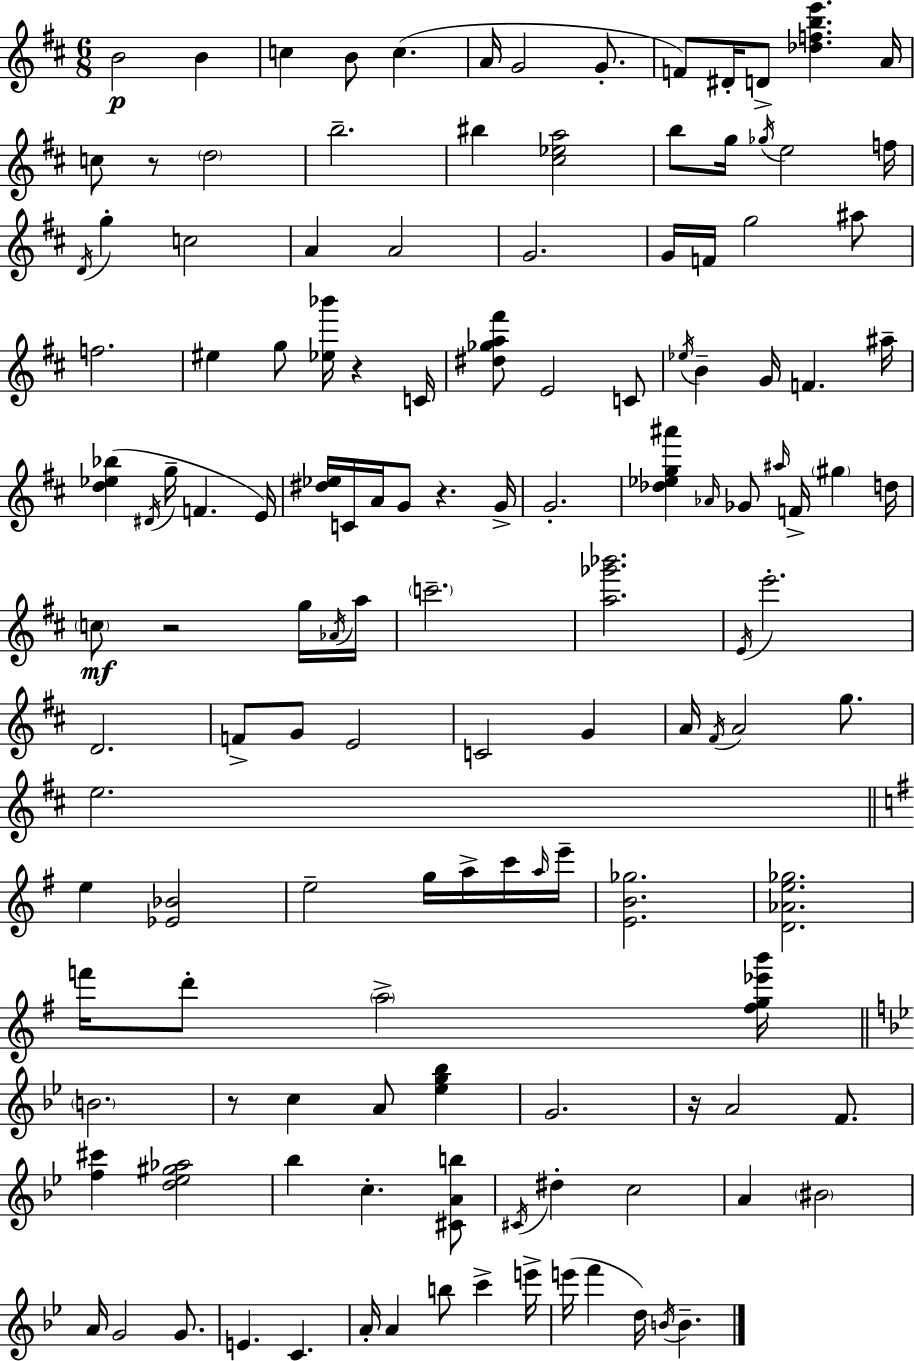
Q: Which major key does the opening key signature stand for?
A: D major